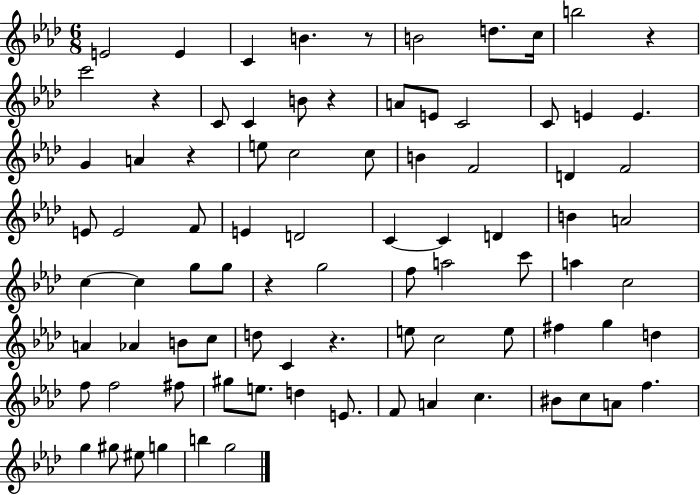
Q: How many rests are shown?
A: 7